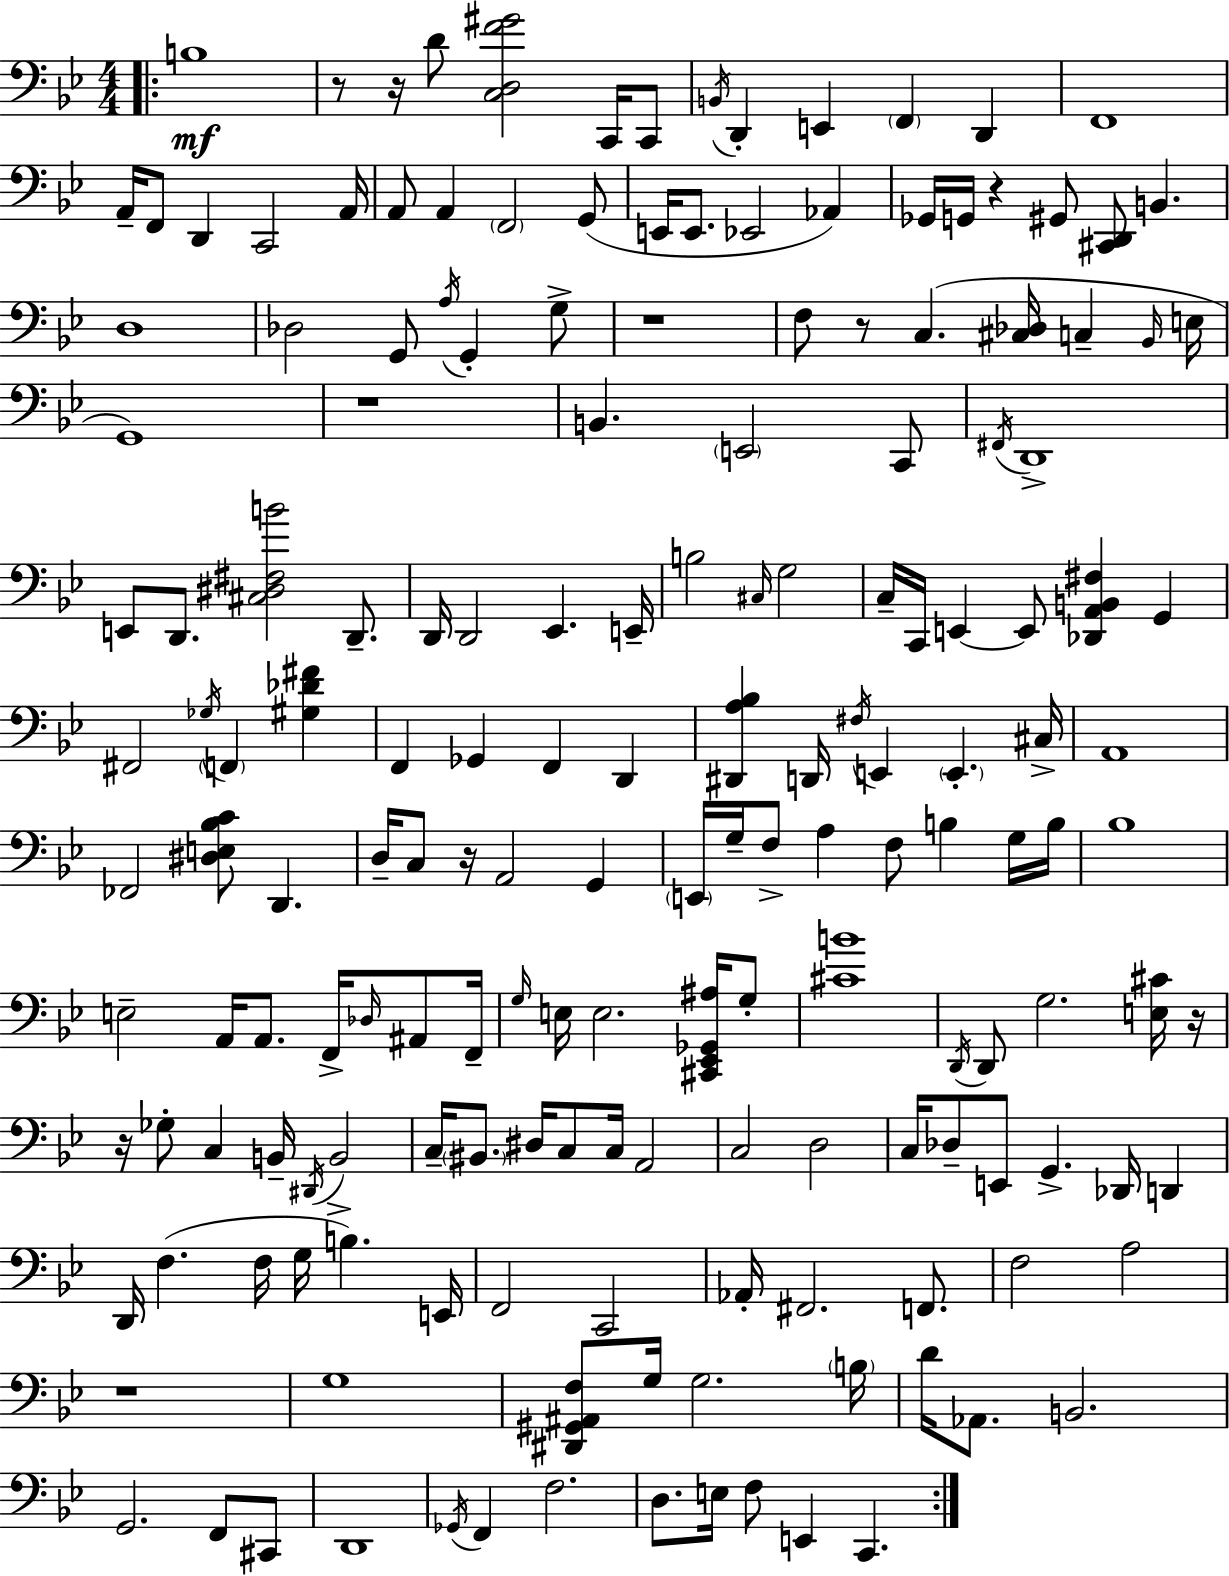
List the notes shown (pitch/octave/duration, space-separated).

B3/w R/e R/s D4/e [C3,D3,F4,G#4]/h C2/s C2/e {B2/s} D2/q E2/q F2/q D2/q F2/w A2/s F2/e D2/q C2/h A2/s A2/e A2/q F2/h G2/e E2/s E2/e. Eb2/h Ab2/q Gb2/s G2/s R/q G#2/e [C#2,D2]/e B2/q. D3/w Db3/h G2/e {A3/s} G2/q G3/e R/w F3/e R/e C3/q. [C#3,Db3]/s C3/q {Bb2/s} E3/s G2/w R/w B2/q. E2/h C2/e {F#2/s} D2/w E2/e D2/e. [C#3,D#3,F#3,B4]/h D2/e. D2/s D2/h Eb2/q. E2/s B3/h {C#3/s} G3/h C3/s C2/s E2/q E2/e [Db2,A2,B2,F#3]/q G2/q F#2/h {Gb3/s} F2/q [G#3,Db4,F#4]/q F2/q Gb2/q F2/q D2/q [D#2,A3,Bb3]/q D2/s {F#3/s} E2/q E2/q. C#3/s A2/w Fb2/h [D#3,E3,Bb3,C4]/e D2/q. D3/s C3/e R/s A2/h G2/q E2/s G3/s F3/e A3/q F3/e B3/q G3/s B3/s Bb3/w E3/h A2/s A2/e. F2/s {Db3/s} A#2/e F2/s {G3/s} E3/s E3/h. [C#2,Eb2,Gb2,A#3]/s G3/e [C#4,B4]/w {D2/s} D2/e G3/h. [E3,C#4]/s R/s R/s Gb3/e C3/q B2/s {D#2/s} B2/h C3/s B#2/e. D#3/s C3/e C3/s A2/h C3/h D3/h C3/s Db3/e E2/e G2/q. Db2/s D2/q D2/s F3/q. F3/s G3/s B3/q. E2/s F2/h C2/h Ab2/s F#2/h. F2/e. F3/h A3/h R/w G3/w [D#2,G#2,A#2,F3]/e G3/s G3/h. B3/s D4/s Ab2/e. B2/h. G2/h. F2/e C#2/e D2/w {Gb2/s} F2/q F3/h. D3/e. E3/s F3/e E2/q C2/q.